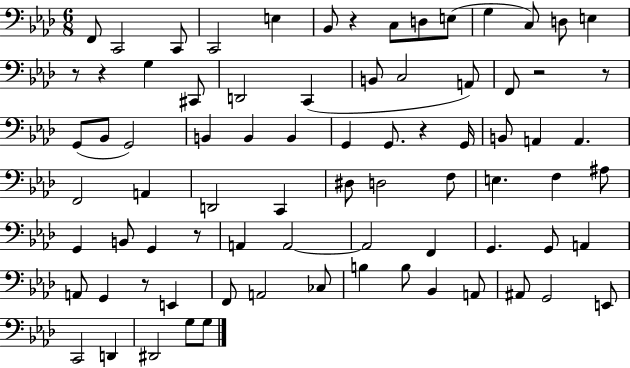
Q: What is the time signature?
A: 6/8